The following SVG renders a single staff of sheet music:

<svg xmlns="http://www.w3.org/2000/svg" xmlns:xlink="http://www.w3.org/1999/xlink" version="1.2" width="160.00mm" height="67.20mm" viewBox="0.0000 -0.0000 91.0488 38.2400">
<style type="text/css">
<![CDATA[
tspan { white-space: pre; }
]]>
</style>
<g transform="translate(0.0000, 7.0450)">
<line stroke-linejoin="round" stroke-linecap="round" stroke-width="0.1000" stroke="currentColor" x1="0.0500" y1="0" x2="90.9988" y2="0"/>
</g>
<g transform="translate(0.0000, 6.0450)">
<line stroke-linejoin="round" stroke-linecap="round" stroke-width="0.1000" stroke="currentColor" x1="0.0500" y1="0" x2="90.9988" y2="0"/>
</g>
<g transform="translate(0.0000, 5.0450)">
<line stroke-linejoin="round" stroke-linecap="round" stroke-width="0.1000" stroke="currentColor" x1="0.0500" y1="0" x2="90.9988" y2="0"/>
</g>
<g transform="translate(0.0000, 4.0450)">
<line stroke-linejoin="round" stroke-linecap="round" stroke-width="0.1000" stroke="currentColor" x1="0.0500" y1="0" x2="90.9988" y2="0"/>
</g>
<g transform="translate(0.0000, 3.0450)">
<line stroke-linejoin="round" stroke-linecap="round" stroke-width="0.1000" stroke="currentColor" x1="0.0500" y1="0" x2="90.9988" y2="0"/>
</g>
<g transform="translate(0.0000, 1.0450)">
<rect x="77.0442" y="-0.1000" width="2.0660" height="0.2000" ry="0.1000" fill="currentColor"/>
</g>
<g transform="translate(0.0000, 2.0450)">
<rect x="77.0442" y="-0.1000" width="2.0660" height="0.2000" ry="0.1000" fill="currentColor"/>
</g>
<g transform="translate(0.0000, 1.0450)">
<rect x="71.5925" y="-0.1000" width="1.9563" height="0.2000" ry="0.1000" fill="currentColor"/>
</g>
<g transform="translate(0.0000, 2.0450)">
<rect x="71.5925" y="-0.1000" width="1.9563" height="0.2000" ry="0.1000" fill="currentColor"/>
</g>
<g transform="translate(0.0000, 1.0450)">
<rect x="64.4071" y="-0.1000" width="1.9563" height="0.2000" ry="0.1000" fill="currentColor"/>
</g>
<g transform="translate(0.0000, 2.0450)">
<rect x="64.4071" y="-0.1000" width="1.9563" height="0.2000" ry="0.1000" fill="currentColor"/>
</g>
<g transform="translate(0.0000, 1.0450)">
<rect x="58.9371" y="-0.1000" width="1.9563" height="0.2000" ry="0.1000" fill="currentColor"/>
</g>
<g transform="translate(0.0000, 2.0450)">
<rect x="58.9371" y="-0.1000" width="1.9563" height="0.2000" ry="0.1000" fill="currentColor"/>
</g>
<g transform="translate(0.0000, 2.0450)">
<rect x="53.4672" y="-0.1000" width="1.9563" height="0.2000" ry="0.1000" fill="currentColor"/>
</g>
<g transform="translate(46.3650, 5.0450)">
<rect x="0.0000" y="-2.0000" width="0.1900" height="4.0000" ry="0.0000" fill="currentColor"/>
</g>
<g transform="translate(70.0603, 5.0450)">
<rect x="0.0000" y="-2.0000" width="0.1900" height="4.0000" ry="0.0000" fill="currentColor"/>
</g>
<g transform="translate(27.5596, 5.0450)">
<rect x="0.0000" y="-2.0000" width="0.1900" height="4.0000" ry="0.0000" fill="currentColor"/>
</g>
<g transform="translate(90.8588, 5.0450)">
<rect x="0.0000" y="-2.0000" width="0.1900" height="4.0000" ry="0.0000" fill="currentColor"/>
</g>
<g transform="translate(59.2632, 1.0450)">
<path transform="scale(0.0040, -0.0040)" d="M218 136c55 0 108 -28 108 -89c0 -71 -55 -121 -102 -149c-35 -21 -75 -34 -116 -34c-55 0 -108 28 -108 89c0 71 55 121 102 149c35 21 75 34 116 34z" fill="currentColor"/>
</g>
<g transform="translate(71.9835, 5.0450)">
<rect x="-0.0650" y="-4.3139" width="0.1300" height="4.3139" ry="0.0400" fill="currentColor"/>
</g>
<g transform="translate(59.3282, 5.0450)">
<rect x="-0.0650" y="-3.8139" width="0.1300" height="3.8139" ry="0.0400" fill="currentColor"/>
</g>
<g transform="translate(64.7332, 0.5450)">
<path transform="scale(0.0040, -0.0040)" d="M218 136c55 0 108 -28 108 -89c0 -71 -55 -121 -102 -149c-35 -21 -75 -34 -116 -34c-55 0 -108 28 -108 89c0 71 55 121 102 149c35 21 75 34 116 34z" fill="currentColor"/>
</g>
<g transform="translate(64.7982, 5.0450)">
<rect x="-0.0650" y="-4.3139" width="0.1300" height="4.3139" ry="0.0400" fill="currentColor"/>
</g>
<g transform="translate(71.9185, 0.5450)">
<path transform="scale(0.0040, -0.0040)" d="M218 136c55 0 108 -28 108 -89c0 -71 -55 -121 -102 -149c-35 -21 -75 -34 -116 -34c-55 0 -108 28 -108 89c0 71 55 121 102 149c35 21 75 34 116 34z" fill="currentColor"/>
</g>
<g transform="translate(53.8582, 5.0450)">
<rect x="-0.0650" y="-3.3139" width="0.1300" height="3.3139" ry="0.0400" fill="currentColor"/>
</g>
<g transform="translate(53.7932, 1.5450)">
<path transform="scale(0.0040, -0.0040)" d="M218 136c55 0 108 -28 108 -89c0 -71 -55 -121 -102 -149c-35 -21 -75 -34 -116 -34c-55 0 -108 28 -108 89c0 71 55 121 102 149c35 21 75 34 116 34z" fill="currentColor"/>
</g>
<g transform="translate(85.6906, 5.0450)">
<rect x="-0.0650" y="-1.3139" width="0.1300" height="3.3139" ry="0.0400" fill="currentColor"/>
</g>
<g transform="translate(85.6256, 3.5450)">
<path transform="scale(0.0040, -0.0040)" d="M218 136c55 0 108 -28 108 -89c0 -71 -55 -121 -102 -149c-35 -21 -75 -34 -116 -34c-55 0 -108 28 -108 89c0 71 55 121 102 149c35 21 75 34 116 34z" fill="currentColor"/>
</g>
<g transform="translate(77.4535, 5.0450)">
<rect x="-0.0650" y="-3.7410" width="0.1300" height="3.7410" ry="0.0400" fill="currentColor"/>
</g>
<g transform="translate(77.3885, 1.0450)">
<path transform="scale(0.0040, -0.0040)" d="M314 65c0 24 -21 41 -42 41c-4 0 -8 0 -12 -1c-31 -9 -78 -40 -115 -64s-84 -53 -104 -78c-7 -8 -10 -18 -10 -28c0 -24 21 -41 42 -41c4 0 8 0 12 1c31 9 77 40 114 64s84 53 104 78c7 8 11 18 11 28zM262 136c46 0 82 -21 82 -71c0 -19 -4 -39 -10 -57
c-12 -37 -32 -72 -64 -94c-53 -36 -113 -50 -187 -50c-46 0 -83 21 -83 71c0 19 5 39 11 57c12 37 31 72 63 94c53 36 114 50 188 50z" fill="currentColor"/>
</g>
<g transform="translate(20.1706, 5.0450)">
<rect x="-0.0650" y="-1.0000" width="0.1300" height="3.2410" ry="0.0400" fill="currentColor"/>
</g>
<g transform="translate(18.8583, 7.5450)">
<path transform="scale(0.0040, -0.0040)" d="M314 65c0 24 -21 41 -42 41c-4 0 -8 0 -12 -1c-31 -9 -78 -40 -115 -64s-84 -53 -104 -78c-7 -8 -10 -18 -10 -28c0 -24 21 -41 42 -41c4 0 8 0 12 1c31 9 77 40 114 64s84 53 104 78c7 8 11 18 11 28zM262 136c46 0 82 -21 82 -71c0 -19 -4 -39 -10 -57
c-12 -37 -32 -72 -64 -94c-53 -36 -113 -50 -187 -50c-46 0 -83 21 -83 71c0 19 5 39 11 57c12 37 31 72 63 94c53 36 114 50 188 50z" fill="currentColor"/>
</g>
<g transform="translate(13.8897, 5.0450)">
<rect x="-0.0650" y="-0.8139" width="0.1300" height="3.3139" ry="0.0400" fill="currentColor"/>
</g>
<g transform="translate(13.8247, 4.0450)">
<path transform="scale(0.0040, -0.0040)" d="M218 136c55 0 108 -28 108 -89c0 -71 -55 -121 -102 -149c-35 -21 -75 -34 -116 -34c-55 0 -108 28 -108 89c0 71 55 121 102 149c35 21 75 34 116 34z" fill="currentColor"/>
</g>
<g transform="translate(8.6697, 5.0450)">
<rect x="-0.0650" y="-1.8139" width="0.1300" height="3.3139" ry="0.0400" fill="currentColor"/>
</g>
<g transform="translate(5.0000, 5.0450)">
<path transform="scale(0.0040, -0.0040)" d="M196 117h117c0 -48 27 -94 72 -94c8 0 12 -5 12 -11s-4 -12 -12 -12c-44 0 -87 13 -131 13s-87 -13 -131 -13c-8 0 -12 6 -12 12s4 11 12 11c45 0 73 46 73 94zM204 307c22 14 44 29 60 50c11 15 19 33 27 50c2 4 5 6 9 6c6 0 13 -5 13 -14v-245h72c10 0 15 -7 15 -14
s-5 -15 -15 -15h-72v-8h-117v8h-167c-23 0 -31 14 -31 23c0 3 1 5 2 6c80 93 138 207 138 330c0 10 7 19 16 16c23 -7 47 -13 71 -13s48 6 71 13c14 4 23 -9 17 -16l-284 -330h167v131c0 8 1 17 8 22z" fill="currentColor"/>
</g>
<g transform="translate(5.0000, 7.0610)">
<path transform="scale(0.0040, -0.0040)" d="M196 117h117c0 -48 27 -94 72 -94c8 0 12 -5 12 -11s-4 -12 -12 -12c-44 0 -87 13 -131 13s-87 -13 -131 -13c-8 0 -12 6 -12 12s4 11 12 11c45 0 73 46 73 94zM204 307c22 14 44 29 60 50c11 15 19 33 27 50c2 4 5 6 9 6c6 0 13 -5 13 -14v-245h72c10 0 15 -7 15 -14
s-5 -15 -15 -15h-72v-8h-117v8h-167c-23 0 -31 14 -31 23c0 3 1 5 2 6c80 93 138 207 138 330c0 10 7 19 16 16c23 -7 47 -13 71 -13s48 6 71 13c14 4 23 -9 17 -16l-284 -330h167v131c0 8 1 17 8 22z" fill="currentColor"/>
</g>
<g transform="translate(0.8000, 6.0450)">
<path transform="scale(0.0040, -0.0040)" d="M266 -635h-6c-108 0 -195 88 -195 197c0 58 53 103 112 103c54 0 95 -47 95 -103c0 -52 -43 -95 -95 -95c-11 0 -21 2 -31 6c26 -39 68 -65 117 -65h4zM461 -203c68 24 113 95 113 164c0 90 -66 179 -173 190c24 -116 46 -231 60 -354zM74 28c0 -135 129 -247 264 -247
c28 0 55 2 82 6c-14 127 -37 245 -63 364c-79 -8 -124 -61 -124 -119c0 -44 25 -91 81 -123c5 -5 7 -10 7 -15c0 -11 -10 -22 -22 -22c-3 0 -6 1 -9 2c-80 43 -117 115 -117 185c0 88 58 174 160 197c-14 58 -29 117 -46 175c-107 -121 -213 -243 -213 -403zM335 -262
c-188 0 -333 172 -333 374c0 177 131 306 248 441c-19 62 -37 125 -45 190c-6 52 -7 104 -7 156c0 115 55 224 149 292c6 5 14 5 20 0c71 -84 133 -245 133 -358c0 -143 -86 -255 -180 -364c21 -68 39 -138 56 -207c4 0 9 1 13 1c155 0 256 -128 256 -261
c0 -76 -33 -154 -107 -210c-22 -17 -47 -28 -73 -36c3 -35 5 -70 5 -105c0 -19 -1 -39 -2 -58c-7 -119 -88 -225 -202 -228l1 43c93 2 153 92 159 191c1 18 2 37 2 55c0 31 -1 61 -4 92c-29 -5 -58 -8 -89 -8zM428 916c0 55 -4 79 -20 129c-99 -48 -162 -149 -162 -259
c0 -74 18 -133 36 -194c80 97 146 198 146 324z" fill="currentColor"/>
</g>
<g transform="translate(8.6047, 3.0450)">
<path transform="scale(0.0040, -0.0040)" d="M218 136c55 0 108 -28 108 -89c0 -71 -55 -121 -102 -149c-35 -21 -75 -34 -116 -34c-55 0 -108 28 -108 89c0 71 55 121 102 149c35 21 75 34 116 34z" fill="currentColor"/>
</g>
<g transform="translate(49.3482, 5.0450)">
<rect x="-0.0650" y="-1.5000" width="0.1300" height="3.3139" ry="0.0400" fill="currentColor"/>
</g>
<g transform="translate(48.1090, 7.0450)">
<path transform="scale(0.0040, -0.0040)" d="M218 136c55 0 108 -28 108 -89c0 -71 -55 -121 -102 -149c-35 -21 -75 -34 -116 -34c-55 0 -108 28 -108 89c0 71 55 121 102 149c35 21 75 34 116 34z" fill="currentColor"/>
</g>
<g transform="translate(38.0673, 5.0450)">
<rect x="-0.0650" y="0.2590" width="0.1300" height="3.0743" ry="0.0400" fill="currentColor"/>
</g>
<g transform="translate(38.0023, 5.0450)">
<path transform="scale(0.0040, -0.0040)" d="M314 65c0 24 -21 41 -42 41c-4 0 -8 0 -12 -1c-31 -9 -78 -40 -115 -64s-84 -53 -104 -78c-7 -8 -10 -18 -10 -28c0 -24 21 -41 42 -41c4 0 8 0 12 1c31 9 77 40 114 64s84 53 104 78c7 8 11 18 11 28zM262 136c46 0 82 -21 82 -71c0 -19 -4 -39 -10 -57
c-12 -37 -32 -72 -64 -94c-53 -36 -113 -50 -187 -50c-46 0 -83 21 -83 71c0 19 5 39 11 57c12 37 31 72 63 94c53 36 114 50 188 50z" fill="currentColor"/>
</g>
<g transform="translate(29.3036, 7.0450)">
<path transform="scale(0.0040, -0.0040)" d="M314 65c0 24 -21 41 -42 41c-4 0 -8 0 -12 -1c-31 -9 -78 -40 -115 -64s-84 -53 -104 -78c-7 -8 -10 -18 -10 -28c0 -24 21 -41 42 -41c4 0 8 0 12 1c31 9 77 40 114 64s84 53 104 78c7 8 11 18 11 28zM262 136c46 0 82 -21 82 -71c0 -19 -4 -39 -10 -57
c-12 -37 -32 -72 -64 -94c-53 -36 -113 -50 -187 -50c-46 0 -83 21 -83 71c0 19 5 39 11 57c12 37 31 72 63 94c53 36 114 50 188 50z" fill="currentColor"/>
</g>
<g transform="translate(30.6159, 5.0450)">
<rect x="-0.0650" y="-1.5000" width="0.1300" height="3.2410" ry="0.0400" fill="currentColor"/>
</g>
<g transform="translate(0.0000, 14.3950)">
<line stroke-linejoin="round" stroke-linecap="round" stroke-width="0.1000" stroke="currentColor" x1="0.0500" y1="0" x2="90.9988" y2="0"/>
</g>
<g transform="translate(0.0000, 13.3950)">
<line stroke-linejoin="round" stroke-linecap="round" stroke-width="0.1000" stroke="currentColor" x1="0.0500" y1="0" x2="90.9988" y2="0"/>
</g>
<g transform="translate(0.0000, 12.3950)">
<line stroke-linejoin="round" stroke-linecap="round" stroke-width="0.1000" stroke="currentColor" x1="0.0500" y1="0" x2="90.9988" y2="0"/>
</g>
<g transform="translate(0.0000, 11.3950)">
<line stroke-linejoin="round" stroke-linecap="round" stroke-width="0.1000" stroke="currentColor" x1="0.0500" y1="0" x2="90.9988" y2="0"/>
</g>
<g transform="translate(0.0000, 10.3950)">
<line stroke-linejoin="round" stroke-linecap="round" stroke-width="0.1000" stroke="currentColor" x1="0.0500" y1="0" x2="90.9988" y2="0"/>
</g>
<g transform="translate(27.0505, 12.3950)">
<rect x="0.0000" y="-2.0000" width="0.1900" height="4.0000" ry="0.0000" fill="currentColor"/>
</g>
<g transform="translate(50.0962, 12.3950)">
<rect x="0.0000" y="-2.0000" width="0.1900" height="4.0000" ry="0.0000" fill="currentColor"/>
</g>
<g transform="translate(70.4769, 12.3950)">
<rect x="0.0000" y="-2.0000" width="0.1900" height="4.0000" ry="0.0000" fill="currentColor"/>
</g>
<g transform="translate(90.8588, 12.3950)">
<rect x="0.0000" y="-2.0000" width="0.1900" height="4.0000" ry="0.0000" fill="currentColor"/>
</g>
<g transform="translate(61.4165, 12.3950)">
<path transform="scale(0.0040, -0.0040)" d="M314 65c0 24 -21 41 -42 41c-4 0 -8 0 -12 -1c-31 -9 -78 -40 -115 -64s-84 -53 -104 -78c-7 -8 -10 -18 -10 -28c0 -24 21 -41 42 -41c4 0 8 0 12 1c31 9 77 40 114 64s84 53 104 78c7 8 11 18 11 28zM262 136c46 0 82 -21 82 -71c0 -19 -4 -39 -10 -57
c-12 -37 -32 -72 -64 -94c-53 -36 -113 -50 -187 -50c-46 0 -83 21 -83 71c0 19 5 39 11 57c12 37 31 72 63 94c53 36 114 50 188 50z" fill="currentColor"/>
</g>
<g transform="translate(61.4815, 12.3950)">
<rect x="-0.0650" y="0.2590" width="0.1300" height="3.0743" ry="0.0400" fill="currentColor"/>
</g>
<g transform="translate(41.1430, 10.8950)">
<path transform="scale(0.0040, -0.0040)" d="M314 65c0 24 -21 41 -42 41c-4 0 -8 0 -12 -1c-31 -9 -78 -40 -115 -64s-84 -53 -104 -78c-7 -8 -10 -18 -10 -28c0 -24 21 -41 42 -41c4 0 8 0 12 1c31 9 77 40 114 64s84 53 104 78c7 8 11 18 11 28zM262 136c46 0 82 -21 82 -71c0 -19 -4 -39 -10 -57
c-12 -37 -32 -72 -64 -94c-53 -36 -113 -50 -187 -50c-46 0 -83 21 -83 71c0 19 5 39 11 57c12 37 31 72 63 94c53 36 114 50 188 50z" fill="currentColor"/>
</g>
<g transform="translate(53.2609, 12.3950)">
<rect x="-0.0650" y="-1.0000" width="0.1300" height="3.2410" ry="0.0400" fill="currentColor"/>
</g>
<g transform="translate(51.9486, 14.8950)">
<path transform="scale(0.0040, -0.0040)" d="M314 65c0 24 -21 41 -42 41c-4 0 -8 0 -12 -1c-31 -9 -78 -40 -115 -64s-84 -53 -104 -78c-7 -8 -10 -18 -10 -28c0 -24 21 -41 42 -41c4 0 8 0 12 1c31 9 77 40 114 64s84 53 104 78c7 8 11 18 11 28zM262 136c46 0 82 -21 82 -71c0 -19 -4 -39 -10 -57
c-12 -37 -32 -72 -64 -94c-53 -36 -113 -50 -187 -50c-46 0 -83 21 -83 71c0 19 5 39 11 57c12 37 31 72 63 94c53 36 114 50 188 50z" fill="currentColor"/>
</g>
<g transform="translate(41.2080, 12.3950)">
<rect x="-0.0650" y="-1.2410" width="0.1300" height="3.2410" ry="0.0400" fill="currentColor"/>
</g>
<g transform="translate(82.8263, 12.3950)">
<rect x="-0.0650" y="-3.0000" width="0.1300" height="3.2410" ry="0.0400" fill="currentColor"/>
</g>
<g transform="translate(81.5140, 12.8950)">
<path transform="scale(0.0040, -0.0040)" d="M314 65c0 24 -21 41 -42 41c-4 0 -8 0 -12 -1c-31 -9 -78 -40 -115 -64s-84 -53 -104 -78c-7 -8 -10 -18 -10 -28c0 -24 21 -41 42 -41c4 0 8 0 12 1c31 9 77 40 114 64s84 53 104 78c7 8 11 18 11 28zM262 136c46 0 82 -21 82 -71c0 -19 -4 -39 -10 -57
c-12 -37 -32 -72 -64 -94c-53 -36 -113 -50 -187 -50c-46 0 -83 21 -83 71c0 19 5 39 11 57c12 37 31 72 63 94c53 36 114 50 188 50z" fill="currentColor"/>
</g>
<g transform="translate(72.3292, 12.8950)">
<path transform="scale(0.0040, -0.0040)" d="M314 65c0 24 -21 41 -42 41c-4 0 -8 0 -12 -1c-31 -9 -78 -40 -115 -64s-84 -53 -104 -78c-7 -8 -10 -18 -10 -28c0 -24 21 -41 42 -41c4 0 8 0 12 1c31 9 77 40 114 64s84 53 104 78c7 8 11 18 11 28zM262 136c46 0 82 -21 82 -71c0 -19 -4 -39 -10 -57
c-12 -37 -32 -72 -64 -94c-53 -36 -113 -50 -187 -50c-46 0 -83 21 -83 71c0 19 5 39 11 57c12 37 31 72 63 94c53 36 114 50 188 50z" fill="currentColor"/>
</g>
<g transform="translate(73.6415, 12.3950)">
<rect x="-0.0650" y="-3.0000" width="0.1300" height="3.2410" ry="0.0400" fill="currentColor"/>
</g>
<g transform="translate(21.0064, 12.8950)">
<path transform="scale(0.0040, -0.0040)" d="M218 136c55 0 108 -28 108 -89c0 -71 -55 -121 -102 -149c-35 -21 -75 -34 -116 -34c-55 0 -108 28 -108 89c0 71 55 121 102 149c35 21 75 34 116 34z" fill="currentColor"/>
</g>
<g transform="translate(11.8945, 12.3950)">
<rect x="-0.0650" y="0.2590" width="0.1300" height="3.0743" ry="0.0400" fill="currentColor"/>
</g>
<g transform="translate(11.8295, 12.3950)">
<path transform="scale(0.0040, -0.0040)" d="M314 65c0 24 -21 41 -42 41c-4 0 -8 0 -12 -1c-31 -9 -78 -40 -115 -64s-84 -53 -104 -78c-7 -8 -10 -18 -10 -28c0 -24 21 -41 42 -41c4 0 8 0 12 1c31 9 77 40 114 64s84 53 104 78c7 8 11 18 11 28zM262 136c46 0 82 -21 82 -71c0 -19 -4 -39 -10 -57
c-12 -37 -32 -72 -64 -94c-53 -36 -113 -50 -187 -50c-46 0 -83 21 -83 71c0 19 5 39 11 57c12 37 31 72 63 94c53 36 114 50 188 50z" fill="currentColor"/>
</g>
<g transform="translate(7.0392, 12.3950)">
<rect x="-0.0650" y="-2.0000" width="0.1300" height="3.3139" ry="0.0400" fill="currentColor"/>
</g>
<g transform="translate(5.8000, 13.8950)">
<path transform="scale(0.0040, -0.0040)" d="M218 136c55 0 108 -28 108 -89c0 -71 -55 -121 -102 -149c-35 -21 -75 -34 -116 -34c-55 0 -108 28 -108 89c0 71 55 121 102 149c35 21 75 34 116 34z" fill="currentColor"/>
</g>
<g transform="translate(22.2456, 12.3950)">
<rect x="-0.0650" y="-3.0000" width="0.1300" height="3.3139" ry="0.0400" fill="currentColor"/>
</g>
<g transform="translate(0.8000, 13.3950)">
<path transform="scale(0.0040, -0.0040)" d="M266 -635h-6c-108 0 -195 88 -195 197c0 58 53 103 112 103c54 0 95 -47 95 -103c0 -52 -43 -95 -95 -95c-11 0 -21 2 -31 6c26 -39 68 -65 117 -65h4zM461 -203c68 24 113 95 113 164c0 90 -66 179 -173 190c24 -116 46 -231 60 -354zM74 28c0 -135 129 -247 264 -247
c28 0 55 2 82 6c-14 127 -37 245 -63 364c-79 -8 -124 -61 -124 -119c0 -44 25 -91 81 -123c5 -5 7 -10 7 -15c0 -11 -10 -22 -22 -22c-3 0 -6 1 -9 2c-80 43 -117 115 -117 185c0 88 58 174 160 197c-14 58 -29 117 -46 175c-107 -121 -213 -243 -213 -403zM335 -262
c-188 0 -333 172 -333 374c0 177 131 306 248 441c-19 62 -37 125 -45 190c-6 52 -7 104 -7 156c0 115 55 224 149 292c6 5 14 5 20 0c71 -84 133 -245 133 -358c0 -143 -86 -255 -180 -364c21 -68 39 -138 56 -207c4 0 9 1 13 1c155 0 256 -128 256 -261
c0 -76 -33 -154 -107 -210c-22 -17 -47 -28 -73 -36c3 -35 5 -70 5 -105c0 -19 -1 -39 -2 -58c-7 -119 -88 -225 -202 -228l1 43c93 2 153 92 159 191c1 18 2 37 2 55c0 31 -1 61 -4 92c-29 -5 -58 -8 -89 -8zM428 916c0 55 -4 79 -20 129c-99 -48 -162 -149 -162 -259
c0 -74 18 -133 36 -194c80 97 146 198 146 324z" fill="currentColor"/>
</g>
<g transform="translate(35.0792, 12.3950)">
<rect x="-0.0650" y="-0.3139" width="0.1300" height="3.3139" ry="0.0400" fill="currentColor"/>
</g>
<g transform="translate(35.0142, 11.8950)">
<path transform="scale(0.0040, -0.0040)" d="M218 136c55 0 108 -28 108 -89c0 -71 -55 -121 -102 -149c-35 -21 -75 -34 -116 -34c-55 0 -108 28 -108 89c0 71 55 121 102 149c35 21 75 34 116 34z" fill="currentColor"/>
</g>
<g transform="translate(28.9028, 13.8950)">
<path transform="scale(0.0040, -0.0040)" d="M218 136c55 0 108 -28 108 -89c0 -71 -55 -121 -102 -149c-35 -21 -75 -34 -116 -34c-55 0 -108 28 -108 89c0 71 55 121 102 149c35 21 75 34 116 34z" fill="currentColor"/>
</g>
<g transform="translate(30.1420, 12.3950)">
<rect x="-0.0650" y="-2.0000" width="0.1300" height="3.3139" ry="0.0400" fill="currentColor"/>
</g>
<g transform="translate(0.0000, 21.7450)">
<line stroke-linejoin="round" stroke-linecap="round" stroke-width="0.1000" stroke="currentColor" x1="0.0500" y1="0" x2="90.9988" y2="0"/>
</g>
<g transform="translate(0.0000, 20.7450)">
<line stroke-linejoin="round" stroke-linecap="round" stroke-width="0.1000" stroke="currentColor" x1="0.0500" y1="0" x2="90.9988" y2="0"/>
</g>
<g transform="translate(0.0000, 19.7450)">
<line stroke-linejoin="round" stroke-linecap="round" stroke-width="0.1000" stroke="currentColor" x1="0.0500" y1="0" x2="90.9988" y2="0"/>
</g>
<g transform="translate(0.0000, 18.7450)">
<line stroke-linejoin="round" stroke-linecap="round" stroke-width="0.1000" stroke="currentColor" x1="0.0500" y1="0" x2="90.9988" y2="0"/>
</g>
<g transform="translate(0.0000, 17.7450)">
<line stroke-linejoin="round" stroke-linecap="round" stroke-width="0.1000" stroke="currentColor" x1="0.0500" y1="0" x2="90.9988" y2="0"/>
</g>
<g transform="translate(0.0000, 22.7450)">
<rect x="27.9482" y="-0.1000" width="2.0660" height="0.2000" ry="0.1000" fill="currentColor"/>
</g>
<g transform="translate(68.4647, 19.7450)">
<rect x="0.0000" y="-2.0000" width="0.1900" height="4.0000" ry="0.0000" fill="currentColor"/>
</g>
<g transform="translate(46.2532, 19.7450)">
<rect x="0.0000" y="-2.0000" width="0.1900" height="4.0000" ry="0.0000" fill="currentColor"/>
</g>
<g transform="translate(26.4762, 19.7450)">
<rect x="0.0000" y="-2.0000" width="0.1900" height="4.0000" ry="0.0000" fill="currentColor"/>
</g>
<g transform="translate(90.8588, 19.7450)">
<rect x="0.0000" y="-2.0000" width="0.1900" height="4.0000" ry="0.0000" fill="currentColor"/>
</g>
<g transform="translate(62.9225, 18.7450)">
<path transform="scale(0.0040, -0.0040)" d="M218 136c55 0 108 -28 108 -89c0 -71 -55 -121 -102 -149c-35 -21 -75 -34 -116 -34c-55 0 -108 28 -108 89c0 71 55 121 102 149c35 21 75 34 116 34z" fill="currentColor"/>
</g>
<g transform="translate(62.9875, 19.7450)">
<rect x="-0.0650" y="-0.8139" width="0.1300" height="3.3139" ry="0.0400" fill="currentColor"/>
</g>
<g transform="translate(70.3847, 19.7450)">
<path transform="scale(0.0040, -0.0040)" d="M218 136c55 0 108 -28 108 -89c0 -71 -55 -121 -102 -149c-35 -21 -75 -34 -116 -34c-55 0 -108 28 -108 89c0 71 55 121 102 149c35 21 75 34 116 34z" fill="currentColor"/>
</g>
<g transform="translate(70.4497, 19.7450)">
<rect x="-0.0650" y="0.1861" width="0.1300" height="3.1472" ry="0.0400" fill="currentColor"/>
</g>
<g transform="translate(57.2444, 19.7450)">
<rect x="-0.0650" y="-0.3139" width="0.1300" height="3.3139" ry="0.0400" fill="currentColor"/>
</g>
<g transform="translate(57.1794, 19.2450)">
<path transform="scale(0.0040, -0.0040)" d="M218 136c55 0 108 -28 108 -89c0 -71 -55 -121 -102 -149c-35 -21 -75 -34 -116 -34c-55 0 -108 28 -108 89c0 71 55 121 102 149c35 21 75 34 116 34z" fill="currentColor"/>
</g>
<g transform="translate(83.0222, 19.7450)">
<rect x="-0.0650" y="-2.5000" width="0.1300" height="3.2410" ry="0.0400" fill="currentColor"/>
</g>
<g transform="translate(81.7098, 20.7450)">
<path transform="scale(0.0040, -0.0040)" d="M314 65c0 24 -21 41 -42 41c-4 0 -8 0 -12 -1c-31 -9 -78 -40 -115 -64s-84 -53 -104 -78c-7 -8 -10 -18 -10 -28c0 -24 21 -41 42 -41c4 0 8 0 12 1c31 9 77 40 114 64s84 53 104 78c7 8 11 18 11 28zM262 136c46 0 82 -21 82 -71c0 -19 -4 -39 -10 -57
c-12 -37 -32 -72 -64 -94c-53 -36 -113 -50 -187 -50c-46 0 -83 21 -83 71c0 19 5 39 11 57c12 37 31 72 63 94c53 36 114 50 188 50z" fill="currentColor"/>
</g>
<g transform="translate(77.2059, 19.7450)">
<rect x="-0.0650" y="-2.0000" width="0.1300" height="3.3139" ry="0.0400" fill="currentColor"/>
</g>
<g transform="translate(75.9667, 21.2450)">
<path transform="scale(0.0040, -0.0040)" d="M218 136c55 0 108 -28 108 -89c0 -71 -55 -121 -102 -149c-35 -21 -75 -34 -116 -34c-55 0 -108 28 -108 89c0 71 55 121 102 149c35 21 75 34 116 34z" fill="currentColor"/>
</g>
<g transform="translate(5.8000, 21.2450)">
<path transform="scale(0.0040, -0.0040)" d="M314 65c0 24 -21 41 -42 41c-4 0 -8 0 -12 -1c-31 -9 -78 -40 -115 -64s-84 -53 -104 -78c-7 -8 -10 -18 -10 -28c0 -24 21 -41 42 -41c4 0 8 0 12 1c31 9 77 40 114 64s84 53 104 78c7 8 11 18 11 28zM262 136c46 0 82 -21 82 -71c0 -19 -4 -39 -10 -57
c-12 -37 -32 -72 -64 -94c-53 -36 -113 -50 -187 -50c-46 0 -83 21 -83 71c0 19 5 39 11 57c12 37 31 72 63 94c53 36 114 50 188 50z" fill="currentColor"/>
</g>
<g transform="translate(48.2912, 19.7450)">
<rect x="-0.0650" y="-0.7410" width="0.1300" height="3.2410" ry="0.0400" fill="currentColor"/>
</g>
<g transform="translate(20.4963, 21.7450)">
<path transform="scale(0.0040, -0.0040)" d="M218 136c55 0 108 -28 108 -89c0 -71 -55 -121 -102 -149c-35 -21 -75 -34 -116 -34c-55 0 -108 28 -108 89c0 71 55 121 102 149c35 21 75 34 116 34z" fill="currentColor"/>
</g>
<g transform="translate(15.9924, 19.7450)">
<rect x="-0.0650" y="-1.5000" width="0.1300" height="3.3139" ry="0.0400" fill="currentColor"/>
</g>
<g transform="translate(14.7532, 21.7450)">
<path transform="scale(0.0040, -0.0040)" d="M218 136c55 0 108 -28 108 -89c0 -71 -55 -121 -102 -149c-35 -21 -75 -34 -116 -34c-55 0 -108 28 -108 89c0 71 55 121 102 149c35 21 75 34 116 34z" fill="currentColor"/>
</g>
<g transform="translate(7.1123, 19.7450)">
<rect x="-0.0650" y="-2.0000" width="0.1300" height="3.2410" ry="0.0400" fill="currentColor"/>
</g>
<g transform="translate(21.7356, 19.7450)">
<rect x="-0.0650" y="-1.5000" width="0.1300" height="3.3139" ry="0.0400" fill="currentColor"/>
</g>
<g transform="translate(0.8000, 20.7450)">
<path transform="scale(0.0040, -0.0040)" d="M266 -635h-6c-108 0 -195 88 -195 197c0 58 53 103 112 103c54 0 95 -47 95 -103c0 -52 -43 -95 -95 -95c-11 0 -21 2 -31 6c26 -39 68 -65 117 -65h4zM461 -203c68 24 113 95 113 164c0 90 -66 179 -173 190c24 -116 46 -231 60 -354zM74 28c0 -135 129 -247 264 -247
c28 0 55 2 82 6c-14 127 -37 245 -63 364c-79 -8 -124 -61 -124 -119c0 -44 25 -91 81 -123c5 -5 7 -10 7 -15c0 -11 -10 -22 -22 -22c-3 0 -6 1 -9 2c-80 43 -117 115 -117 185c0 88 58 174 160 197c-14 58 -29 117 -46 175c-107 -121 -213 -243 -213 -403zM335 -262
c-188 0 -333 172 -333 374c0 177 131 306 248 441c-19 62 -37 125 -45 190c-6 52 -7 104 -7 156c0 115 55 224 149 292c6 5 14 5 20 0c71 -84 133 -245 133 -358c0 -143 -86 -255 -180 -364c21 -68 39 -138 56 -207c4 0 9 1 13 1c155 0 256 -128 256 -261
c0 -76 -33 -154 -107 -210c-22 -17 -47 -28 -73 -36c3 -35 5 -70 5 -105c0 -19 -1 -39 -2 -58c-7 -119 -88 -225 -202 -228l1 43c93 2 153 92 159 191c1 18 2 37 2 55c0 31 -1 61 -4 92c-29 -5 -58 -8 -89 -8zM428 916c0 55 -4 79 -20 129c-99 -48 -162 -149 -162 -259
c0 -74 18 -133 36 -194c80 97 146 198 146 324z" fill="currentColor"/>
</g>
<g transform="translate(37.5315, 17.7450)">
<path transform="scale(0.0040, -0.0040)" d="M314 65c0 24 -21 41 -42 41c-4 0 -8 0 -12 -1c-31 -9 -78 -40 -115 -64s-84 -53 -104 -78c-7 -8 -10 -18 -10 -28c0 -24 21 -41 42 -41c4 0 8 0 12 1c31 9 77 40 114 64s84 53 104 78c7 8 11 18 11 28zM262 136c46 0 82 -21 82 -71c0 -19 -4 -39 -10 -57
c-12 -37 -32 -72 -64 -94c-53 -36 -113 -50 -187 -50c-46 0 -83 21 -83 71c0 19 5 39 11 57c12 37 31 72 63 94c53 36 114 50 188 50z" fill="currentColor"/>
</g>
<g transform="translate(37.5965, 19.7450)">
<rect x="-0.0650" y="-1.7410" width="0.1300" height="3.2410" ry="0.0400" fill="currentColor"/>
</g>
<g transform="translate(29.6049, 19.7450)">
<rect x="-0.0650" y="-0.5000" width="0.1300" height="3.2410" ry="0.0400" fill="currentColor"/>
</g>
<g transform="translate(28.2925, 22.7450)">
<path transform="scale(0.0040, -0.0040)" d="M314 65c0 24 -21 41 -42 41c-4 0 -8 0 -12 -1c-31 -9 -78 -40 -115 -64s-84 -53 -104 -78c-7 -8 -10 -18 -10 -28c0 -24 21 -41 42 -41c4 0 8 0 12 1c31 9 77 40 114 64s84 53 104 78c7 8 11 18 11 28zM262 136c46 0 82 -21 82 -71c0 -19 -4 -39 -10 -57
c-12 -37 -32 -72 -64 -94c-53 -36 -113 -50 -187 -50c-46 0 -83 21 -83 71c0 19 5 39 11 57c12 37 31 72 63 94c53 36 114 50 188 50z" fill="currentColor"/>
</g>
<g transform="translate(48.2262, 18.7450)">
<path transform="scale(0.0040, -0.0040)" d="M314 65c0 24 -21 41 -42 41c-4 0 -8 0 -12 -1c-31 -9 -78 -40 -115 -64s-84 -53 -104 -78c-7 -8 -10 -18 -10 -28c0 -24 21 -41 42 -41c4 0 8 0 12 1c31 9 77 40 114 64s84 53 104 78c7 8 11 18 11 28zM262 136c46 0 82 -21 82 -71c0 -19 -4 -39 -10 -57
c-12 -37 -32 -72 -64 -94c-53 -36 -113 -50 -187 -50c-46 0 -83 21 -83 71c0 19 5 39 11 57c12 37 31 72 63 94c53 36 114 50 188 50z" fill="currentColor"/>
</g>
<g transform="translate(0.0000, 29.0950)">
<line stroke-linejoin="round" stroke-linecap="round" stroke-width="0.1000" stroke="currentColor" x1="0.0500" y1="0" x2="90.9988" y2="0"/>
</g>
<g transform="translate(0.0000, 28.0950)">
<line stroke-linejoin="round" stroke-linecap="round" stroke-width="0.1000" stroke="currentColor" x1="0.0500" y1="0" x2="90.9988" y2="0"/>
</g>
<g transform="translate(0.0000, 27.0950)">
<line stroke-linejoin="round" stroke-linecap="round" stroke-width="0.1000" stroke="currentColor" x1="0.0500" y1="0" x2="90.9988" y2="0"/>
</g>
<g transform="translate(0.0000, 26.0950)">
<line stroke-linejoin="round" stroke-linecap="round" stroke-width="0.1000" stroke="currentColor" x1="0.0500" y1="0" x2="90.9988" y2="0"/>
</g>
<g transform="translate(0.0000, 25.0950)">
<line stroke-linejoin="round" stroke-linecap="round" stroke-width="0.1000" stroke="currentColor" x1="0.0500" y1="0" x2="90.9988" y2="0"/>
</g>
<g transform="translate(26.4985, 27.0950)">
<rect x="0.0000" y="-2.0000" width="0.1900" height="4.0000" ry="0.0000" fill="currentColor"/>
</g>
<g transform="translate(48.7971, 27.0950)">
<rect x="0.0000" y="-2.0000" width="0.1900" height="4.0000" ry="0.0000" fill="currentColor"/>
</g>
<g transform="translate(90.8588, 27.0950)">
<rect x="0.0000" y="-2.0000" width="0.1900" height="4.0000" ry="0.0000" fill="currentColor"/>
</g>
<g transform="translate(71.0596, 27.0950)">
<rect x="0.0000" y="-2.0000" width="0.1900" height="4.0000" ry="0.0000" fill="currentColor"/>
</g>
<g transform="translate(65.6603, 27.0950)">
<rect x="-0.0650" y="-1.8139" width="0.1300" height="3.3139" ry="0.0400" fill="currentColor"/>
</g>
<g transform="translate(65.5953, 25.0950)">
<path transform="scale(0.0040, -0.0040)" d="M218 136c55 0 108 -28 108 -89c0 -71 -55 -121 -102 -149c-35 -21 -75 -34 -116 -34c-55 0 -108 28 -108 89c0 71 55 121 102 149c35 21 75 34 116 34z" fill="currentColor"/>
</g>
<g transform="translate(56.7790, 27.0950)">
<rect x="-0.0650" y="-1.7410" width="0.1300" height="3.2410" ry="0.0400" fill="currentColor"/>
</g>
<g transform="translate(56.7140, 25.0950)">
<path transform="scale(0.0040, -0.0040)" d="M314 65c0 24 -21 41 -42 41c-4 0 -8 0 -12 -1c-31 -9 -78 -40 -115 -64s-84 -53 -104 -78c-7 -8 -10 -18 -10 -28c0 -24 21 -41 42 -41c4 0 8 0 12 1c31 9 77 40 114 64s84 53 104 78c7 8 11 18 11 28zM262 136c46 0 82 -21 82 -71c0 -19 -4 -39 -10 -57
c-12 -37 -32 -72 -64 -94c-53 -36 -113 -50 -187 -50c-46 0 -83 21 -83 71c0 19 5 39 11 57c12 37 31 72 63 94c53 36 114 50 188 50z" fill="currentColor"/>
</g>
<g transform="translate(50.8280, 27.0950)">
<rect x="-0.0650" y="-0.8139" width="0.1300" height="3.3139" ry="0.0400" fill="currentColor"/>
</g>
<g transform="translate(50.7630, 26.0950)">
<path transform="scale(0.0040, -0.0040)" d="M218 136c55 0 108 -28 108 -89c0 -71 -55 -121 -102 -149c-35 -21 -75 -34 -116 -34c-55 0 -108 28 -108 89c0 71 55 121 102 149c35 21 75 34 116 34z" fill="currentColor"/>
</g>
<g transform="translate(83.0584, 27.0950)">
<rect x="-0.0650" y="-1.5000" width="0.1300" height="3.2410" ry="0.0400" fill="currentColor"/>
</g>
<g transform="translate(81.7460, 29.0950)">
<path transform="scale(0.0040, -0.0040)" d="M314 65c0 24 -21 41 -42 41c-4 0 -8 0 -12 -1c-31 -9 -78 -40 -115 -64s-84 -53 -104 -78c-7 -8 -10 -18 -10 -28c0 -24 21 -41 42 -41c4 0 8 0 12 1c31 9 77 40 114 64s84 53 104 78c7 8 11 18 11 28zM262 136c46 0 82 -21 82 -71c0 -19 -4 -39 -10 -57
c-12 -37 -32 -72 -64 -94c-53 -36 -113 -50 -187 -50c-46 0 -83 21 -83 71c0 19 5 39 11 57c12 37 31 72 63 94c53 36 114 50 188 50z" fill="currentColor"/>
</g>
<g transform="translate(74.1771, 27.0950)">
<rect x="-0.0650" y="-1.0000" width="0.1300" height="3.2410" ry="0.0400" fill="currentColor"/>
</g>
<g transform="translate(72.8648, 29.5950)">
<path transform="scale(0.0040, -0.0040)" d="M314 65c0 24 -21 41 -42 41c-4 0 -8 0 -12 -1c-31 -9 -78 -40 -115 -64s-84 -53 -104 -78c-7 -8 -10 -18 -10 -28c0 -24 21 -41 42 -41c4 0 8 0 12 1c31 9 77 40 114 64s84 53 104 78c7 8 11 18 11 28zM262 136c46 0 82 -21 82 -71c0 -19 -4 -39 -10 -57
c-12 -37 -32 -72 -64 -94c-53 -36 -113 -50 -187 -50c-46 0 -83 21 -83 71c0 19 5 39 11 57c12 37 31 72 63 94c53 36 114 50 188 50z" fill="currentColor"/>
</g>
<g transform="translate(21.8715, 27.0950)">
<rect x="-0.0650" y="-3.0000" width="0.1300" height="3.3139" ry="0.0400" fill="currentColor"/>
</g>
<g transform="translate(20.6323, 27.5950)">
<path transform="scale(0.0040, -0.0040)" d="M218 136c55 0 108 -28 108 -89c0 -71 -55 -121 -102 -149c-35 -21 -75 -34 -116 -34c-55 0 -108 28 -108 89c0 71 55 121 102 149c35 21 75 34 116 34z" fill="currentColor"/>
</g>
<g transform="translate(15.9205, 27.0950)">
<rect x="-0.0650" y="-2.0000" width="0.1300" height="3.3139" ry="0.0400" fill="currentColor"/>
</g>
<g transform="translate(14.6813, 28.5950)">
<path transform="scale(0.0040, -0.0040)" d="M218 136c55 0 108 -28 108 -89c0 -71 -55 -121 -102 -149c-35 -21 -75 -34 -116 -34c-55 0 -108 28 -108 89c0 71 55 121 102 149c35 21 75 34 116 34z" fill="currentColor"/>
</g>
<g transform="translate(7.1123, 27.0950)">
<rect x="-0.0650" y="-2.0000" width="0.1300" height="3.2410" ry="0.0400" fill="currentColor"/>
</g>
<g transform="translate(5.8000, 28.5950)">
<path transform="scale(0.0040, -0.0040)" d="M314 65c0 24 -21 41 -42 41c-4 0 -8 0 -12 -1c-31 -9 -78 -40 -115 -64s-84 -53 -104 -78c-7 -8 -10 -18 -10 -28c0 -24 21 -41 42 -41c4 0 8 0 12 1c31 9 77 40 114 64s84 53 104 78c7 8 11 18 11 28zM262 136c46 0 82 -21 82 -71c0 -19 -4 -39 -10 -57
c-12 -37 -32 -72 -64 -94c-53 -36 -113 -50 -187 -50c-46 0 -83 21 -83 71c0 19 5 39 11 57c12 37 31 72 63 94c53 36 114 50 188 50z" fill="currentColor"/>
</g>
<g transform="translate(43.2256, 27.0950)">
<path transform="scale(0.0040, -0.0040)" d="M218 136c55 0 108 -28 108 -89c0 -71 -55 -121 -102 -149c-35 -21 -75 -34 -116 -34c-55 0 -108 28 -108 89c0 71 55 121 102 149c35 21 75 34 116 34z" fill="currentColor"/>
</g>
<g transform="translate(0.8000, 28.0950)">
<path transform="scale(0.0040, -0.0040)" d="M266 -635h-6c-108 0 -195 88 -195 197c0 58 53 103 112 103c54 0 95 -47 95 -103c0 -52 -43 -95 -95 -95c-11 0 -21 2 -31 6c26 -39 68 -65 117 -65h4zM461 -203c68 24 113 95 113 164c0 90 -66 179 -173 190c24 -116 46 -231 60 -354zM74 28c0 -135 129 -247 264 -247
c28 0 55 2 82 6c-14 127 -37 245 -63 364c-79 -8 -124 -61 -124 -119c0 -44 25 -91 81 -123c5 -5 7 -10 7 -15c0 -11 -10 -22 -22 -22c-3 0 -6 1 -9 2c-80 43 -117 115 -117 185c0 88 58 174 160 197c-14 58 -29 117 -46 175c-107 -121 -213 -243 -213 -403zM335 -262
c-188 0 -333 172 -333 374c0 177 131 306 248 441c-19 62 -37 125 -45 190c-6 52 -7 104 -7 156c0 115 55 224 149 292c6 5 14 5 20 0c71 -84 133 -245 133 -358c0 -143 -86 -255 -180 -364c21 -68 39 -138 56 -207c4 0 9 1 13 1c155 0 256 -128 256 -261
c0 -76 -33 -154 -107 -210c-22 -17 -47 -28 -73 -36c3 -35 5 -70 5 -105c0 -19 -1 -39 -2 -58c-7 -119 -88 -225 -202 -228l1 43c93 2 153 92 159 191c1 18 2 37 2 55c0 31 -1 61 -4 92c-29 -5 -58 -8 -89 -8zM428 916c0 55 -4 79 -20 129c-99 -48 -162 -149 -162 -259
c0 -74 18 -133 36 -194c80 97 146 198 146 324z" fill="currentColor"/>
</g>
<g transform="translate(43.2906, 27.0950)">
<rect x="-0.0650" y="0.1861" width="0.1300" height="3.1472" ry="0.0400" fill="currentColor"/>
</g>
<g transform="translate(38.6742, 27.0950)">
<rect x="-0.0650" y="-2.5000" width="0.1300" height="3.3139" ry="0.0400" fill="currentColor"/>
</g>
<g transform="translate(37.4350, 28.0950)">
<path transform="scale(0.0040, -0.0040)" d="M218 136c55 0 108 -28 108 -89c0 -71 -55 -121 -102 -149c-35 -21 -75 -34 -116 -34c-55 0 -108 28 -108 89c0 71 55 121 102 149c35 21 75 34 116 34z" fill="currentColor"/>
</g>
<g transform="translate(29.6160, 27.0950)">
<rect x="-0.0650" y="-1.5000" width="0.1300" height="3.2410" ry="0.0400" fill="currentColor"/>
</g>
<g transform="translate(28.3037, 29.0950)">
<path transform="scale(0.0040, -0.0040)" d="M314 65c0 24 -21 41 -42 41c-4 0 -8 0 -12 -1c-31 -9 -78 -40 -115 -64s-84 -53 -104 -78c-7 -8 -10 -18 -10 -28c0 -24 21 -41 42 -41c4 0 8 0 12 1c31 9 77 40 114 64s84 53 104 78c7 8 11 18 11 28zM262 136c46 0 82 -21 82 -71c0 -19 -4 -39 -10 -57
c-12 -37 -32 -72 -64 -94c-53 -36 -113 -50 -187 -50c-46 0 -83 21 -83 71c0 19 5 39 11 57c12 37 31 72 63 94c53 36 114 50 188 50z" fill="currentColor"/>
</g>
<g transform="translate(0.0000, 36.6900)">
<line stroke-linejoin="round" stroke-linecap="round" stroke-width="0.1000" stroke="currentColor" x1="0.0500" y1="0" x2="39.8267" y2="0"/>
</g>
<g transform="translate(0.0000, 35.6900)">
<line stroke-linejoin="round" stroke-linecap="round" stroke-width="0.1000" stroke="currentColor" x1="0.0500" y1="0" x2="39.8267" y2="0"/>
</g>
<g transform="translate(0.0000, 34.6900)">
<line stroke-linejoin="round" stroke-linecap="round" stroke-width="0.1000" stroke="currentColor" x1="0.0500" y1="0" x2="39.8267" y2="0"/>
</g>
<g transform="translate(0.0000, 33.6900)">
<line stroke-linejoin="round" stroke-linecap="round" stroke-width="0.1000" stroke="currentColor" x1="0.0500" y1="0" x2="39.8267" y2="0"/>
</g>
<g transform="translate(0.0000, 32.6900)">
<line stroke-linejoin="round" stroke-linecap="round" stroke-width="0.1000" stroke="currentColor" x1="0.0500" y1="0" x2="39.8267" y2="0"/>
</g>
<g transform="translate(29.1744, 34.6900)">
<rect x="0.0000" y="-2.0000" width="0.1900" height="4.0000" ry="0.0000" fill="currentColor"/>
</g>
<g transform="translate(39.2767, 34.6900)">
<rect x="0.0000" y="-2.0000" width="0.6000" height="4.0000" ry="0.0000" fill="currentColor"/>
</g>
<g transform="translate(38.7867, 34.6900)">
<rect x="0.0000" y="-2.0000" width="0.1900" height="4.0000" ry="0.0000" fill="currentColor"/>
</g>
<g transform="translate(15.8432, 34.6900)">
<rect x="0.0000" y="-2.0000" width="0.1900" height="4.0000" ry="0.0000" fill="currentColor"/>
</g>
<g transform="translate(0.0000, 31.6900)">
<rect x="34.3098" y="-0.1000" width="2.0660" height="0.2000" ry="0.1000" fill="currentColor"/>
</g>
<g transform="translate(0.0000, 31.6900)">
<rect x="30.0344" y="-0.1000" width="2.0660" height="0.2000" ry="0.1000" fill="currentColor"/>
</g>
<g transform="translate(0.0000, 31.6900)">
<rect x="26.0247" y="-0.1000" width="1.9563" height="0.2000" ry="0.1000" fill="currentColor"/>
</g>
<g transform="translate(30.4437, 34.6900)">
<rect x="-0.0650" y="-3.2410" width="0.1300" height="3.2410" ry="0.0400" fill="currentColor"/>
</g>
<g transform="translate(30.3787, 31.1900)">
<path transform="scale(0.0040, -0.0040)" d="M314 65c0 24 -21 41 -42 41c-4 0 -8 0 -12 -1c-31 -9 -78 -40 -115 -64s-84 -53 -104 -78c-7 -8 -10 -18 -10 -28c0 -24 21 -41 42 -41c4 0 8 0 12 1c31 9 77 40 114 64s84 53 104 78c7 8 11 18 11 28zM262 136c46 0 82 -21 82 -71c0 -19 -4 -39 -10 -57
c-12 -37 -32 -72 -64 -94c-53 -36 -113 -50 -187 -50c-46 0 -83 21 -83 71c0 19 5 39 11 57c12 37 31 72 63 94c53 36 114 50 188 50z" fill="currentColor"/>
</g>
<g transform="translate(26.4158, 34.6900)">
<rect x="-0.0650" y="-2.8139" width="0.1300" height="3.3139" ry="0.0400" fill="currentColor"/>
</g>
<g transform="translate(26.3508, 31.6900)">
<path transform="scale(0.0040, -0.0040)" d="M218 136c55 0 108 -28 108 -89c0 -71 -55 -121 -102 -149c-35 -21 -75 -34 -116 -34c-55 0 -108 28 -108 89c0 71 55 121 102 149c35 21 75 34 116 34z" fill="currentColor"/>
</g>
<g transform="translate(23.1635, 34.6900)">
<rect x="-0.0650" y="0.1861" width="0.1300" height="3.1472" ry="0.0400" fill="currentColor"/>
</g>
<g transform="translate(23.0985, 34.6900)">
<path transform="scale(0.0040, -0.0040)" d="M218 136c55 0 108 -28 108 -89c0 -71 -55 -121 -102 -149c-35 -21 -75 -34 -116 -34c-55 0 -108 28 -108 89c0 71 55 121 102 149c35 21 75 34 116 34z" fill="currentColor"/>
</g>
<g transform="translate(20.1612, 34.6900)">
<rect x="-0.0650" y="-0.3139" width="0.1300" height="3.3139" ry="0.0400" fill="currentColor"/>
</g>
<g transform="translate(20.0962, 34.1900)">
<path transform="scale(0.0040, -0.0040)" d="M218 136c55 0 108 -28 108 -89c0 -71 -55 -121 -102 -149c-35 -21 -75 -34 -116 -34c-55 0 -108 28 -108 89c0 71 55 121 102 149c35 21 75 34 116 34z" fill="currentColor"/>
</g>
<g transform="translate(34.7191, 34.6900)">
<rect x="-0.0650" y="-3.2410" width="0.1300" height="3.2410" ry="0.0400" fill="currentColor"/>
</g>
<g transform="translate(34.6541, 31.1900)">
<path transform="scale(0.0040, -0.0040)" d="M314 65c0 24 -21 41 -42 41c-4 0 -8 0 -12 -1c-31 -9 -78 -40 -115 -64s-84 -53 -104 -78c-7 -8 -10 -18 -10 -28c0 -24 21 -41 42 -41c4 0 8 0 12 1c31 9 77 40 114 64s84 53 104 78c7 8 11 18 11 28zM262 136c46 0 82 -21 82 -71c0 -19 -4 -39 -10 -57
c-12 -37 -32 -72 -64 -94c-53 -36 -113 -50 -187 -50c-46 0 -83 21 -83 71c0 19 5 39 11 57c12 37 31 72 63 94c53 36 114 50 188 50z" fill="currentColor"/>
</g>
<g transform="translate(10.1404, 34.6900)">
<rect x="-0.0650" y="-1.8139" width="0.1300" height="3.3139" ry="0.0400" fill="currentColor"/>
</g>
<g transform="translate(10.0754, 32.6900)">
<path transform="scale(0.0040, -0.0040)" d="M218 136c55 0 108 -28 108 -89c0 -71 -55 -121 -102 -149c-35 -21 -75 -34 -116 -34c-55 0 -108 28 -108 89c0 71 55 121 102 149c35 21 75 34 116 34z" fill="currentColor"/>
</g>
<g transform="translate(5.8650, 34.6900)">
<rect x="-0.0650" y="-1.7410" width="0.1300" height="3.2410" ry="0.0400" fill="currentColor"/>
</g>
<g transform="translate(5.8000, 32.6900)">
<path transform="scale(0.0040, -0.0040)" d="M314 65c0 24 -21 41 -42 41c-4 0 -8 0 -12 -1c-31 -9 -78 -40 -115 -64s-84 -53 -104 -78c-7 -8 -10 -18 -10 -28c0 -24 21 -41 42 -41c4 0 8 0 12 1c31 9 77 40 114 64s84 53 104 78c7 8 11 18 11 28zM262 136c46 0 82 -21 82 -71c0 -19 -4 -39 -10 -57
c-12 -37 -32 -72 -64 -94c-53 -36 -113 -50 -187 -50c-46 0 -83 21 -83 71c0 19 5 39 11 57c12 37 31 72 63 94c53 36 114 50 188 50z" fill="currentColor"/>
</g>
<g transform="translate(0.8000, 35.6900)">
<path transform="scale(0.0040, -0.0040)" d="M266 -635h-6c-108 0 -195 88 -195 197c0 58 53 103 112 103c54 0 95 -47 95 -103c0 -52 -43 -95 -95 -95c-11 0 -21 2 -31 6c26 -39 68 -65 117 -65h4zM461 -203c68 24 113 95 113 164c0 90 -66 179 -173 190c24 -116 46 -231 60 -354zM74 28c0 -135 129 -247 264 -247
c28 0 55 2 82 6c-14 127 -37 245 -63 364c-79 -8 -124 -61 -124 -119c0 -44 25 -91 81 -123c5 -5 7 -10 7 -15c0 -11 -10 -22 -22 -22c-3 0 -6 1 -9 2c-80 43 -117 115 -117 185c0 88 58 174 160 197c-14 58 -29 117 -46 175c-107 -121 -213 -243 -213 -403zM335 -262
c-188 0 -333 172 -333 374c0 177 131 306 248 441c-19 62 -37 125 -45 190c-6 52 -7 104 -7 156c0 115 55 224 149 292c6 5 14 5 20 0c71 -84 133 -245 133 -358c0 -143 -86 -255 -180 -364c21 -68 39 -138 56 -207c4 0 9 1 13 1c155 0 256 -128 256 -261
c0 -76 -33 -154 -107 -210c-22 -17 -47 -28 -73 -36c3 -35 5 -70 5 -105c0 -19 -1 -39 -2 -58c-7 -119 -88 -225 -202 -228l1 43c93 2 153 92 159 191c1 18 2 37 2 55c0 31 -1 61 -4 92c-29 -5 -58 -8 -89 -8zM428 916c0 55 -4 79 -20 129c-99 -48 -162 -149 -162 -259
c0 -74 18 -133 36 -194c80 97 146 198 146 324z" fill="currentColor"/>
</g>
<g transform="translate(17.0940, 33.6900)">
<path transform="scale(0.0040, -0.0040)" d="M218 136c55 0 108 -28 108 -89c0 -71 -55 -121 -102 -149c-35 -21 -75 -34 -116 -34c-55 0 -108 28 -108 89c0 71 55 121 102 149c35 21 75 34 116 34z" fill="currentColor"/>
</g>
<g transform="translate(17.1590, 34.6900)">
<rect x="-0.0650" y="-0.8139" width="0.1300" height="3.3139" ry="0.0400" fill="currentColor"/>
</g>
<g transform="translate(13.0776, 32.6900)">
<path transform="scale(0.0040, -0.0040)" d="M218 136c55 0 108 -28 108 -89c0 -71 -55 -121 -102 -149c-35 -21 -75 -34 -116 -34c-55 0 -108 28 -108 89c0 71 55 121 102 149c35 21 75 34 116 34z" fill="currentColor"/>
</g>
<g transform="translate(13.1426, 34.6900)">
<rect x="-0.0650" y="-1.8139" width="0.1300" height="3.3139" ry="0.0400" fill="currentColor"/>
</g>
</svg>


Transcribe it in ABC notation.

X:1
T:
M:4/4
L:1/8
K:C
f2 d2 D4 | E4 B4 | E2 b2 c'2 d'2 | d'2 c'4 e2 |
F2 B4 A2 | F2 c2 e4 | D4 B4 | A4 A4 |
F4 E2 E2 | C4 f4 | d4 c2 d2 | B2 F2 G4 |
F4 F2 A2 | E4 G2 B2 | d2 f4 f2 | D4 E4 |
f4 f2 f2 | d2 c2 B2 a2 | b4 b4 |]